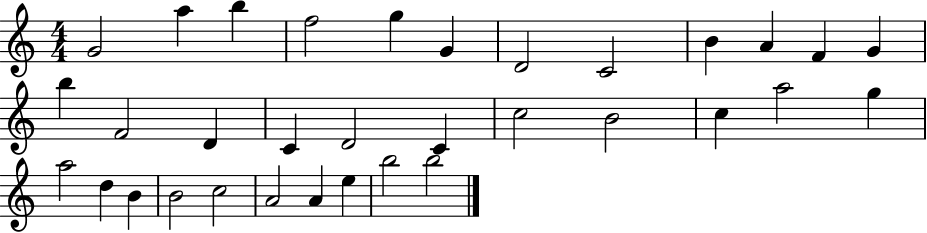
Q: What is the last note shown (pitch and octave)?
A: B5